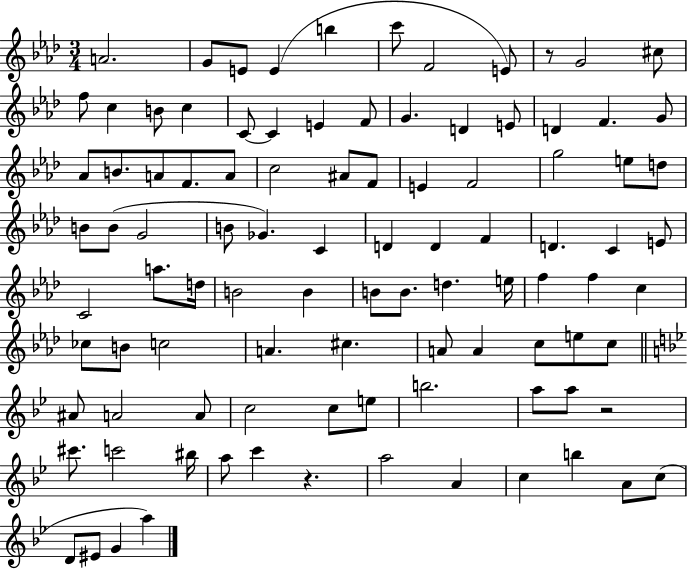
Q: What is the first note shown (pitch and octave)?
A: A4